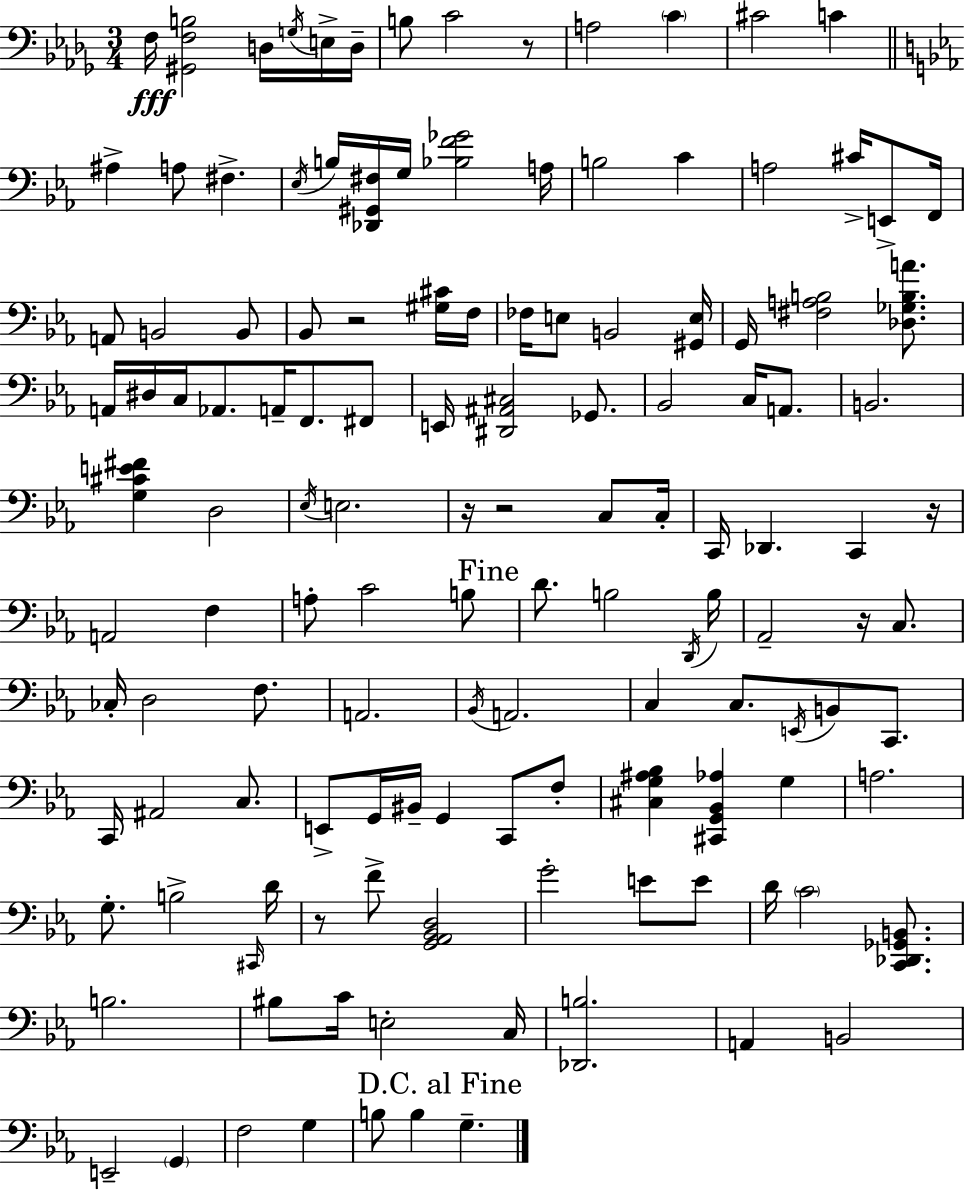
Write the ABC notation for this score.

X:1
T:
M:3/4
L:1/8
K:Bbm clef=bass
!fff!F,/2 [^G,,F,=B,]4 =D,/2 {/=G,/2} !accent!=E,/2 !tenuto!=D,/2 | =B, C4 z | =A,4 C2 | ^C4 =C2 ||
K:Eb clef=bass
!accent!^A,2 =A, !accent!^F,3 | {/E,/2} =B,/2 [_D,,^G,,^F,]/2 =G,/2 [_B,=F_G]4 =A,/2 | =B,4 C2 | =A,4 !accent!^C/2 !accent!=E,, F,,/2 |
=A,, =B,,4 =B,, | B,, z4 [^G,^C]/2 F,/2 | _F,/2 =E, =B,,4 [^G,,=E,]/2 | G,,/2 [^F,=A,=B,]4 [_D,_G,=B,=A]3/2 |
=A,,/2 ^D,/2 C,/2 _A,,3/2 !tenuto!=A,,/2 F,,3/2 ^F,, | =E,,/2 [^D,,^A,,^C,]4 _G,,3/2 | B,,4 C,/2 =A,,3/2 | =B,,6 |
[G,^C=E^F]2 D,4 | {/E,/2} =E,6 | z/2 z4 C, .C,/2 | C,,/2 _D,,3 C,,2 z/2 |
=A,,4 F,2 | .=A, C4 =B, "^Fine"| D3/2 =B,4 {/D,,/2} =B,/2 | !tenuto!A,,4 z/2 C,3/2 |
._C,/2 D,4 F,3/2 | =A,,6 | {/B,,/2} =A,,6 | C,2 C,3/2 {/=E,,/2} =B,, C,,3/2 |
C,,/2 ^A,,4 C,3/2 | !accent!=E,, G,,/2 !tenuto!^B,,/2 G,,2 C,, .F, | [^C,G,^A,B,]2 [^C,,G,,B,,_A,]2 G,2 | =A,6 |
.G,3/2 !accent!=B,4 {^C,,/2} D/2 | z !accent!F [G,,A,,B,,D,]4 | .G4 =E =E | D/2 C4 [C,,_D,,_G,,=B,,]3/2 |
=B,6 | ^B, C/2 .=E,4 C,/2 | [_D,,=B,]6 | =A,,2 =B,,4 |
!tenuto!=E,,4 G,,2 | F,4 G,2 | =B, =B,2 !tenuto!G,3 "^D.C. al Fine"|]